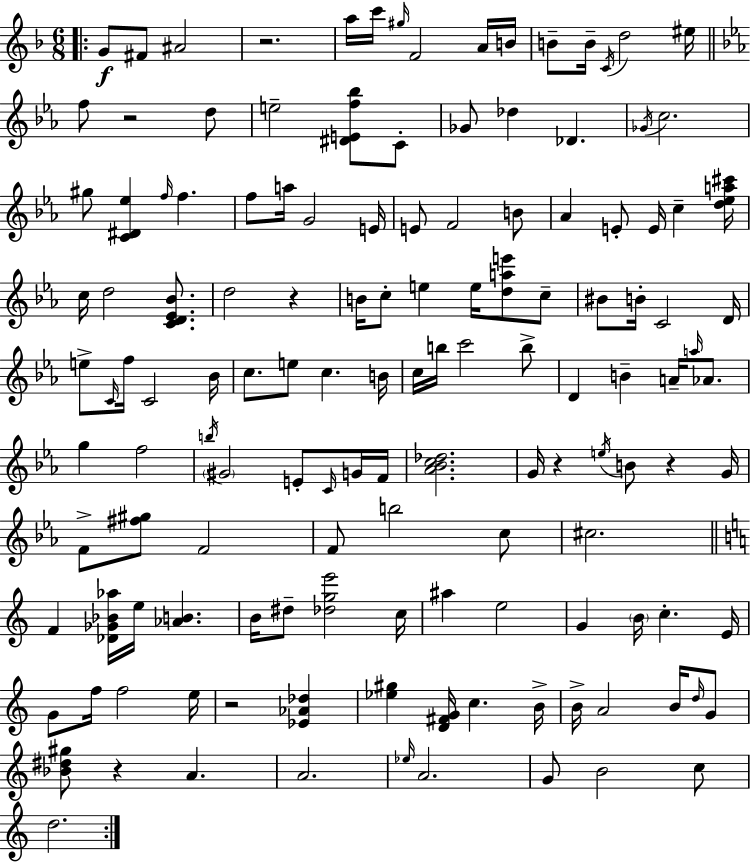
{
  \clef treble
  \numericTimeSignature
  \time 6/8
  \key f \major
  \repeat volta 2 { \bar ".|:" g'8\f fis'8 ais'2 | r2. | a''16 c'''16 \grace { gis''16 } f'2 a'16 b'16 | b'8-- b'16-- \acciaccatura { c'16 } d''2 eis''16 | \break \bar "||" \break \key ees \major f''8 r2 d''8 | e''2-- <dis' e' f'' bes''>8 c'8-. | ges'8 des''4 des'4. | \acciaccatura { ges'16 } c''2. | \break gis''8 <c' dis' ees''>4 \grace { f''16 } f''4. | f''8 a''16 g'2 e'16 | e'8 f'2 b'8 | aes'4 e'8-. e'16 c''4-- <d'' ees'' a'' cis'''>16 | \break c''16 d''2 <c' d' ees' bes'>8. | d''2 r4 | b'16 c''8-. e''4 e''16 <d'' a'' e'''>8 c''8-- | bis'8 b'16-. c'2 d'16 | \break e''8-> \grace { c'16 } f''16 c'2 bes'16 | c''8. e''8 c''4. b'16 | c''16 b''16 c'''2 b''8-> | d'4 b'4-- a'16-- \grace { a''16 } aes'8. | \break g''4 f''2 | \acciaccatura { b''16 } \parenthesize gis'2 e'8-. \grace { c'16 } g'16 f'16 | <aes' bes' c'' des''>2. | g'16 r4 \acciaccatura { e''16 } b'8 r4 g'16 | \break f'8-> <fis'' gis''>8 f'2 | f'8 b''2 c''8 | cis''2. | \bar "||" \break \key c \major f'4 <des' ges' bes' aes''>16 e''16 <aes' b'>4. | b'16 dis''8-- <des'' g'' e'''>2 c''16 | ais''4 e''2 | g'4 \parenthesize b'16 c''4.-. e'16 | \break g'8 f''16 f''2 e''16 | r2 <ees' aes' des''>4 | <ees'' gis''>4 <d' fis' g'>16 c''4. b'16-> | b'16-> a'2 b'16 \grace { d''16 } g'8 | \break <bes' dis'' gis''>8 r4 a'4. | a'2. | \grace { ees''16 } a'2. | g'8 b'2 c''8 | \break d''2. | }
}